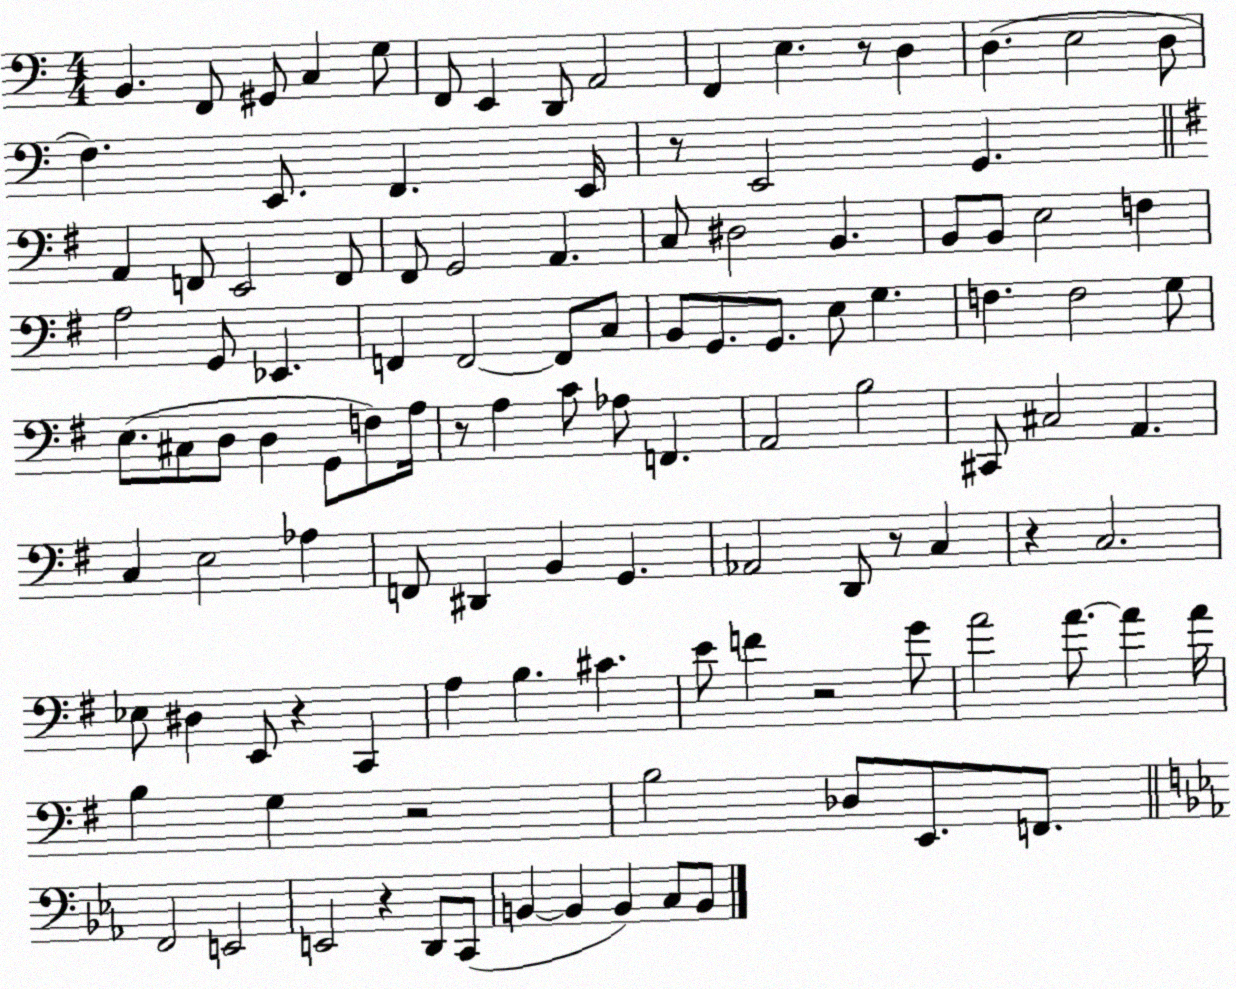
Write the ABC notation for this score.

X:1
T:
M:4/4
L:1/8
K:C clef=bass
B,,3 F,, ^G,, C,2 =G, | F,, E,,2 D,, A,,4 | F,,2 E,3 z D,2 | (D,3 E,4 D, |
F,3) E,,3/2 F,,3 E,,/2 | z E,,4 G,,3 ||
K:G clef=bass
A,,2 =F,, E,,4 =F,, | F,, G,,4 A,,3 | C, ^D,4 B,,3 | B,, B,, E,4 =F,2 |
A,4 G,, _E,,3 | =F,,2 =F,,4- =F,, C, | B,, G,,3/2 G,,3/2 E, G,3 | =F,3 =F,4 G, |
(E,3/2 ^C, D, D,2 G,, =F,) A,/2 | z A,2 C _A, =F,,3 | A,,4 B,4 | ^C,, ^C,4 A,,3 |
C,2 E,4 _A,2 | =F,, ^D,,2 B,,2 G,,3 | _A,,4 D,, z C,2 | z2 C,6 |
_E, ^D,2 =E,, z2 C,,2 | A,2 B,3 ^C3 | E =F2 z4 G | A4 A3/2- A2 A/2 |
B,2 G,2 z4 | B,4 _D, E,,3/2 =F,,3/2 ||
K:Eb clef=bass
F,,4 =E,,4 | =E,,4 z2 D,, (C,, | =B,,2- =B,,2 =B,,2) C, =B,, |]